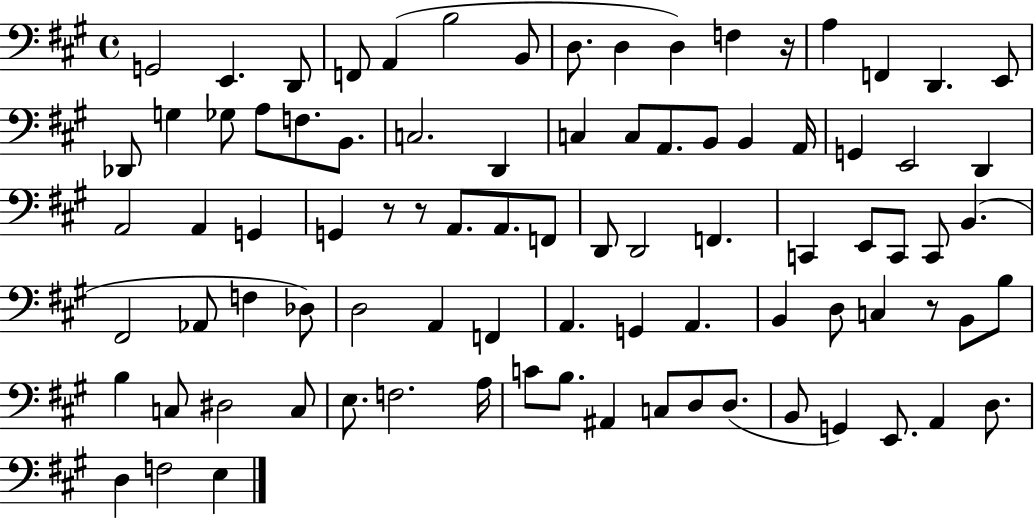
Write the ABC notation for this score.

X:1
T:
M:C
L:1/8
K:A clef=bass
=G,,4 E,,3 D,, | =F,, (A,,2 B,4 B,, | D,3/2 D,2 D,2) =F,2 z/2 | A,2 =F,,2 D,,3 E,, |
_D,, =G,2 _G, A, =F,3/2 B,,3/2 | =C,6 D,,2 | =C,2 =C, A,,3/2 B,, B,,2 A,,/2 | =G,,2 E,,4 D,,2 |
A,,4 A,,2 =G,,2 | =G,,2 z z A,,3/2 A,,3/2 =F,, | D,, D,,4 =F,,3 | =C,,2 E,, =C,, =C,, (B,,3 |
F,,4 _A,, =F,2 _D,) | D,4 A,,2 =F,,2 | A,,3 =G,,2 A,,3 | B,,2 D, =C,2 z B,, B, |
B,2 =C, ^D,4 =C, | E,3/2 =F,6 A,/2 | =C B,3/2 ^A,,2 =C, D, (D,3/2 | B,, =G,,2) E,,3/2 A,,2 D,3/2 |
D,2 =F,4 E,2 |]